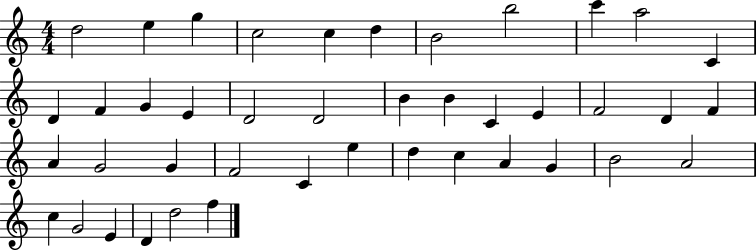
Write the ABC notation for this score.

X:1
T:
M:4/4
L:1/8
K:C
d4 e2 g2 | c4 c2 d2 | B4 b4 | c'2 a4 C2 |
D2 F2 G2 E2 | D4 D4 | B2 B2 C2 E2 | F4 D2 F2 |
A2 G4 G2 | F4 C2 e2 | d2 c2 A2 G2 | B4 A4 |
c2 G4 E2 | D2 d4 f2 |]